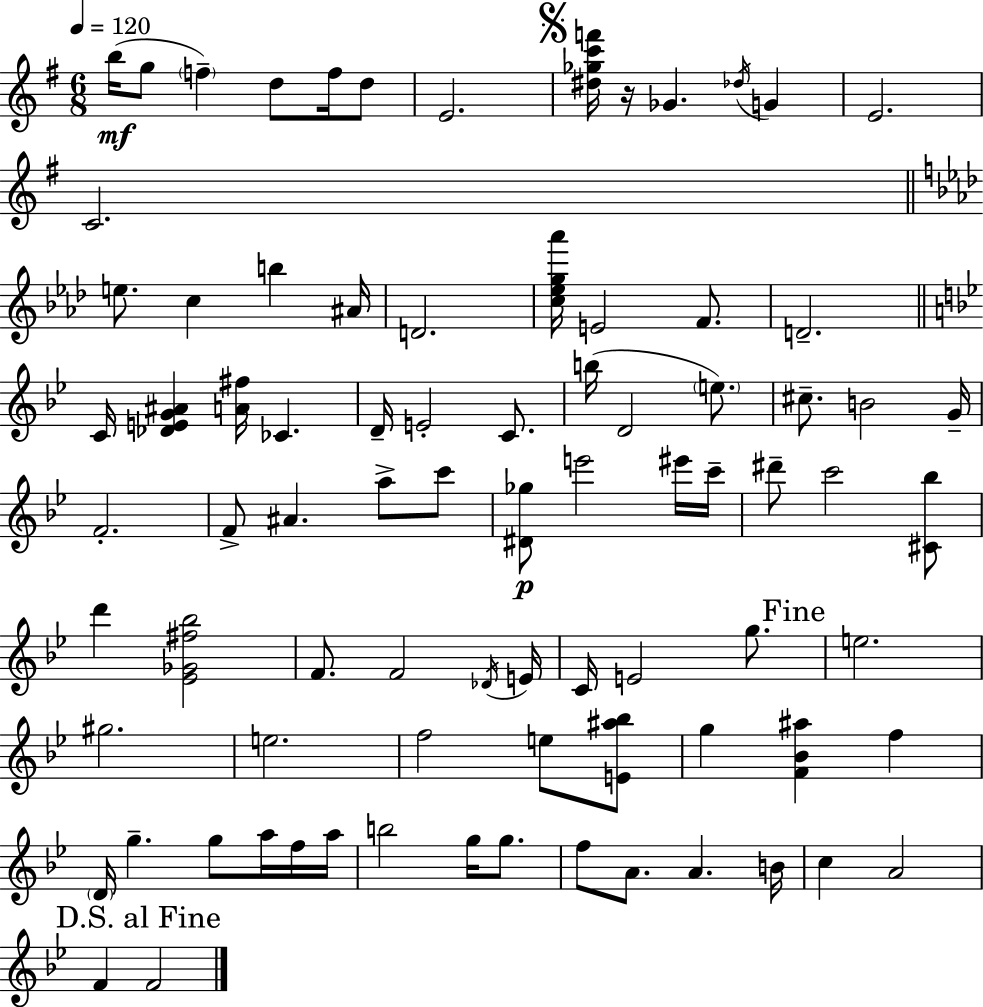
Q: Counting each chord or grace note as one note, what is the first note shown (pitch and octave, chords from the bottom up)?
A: B5